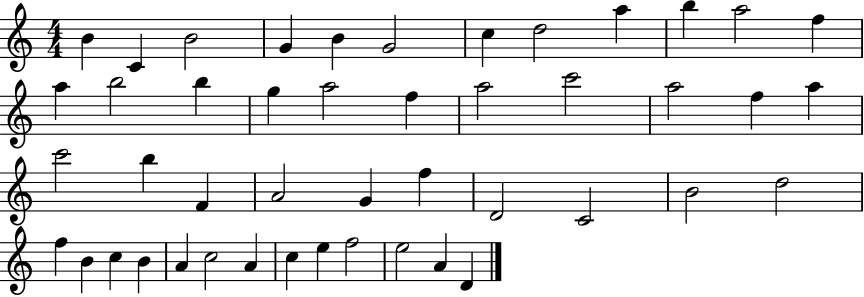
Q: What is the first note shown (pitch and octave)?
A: B4